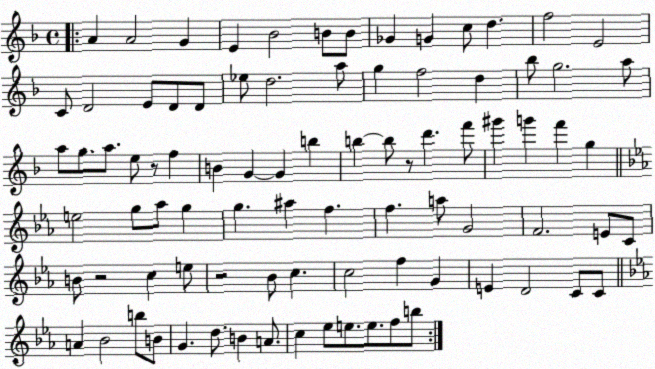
X:1
T:
M:C
L:1/8
K:F
|: A2 A4 G2 | E2 B4 =B =B | _G2 =G2 c d3 | f4 E4 |
C D4 E D D | _e d6 a | g2 f4 d2 | b g6 a |
a g3/2 a3/2 e z f2 | =B2 G2- G2 =b2 | =b2- =b z d'3 f' | ^g'2 =g'2 f'2 =g2 ||
K:Eb
=e4 g a g2 | g3 ^a2 f3 | f3 =a G4 | F6 =E C |
=B z4 c2 =e | z4 B c3 | c4 f2 G2 | =E2 D4 C C ||
K:Cm
=A2 B4 =b =B | G3 d3/2 =B2 =A3/2 | c2 e =e3/2 =e3/2 f =b :|